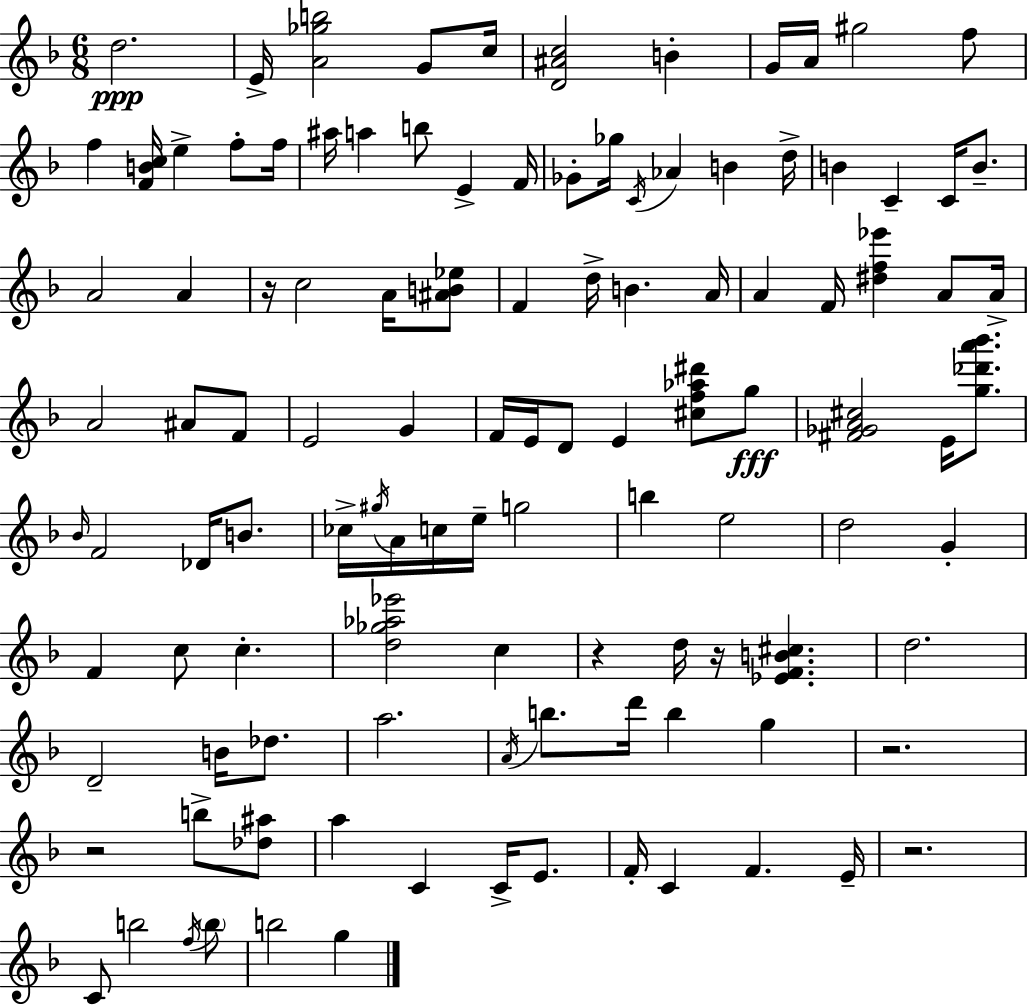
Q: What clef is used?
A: treble